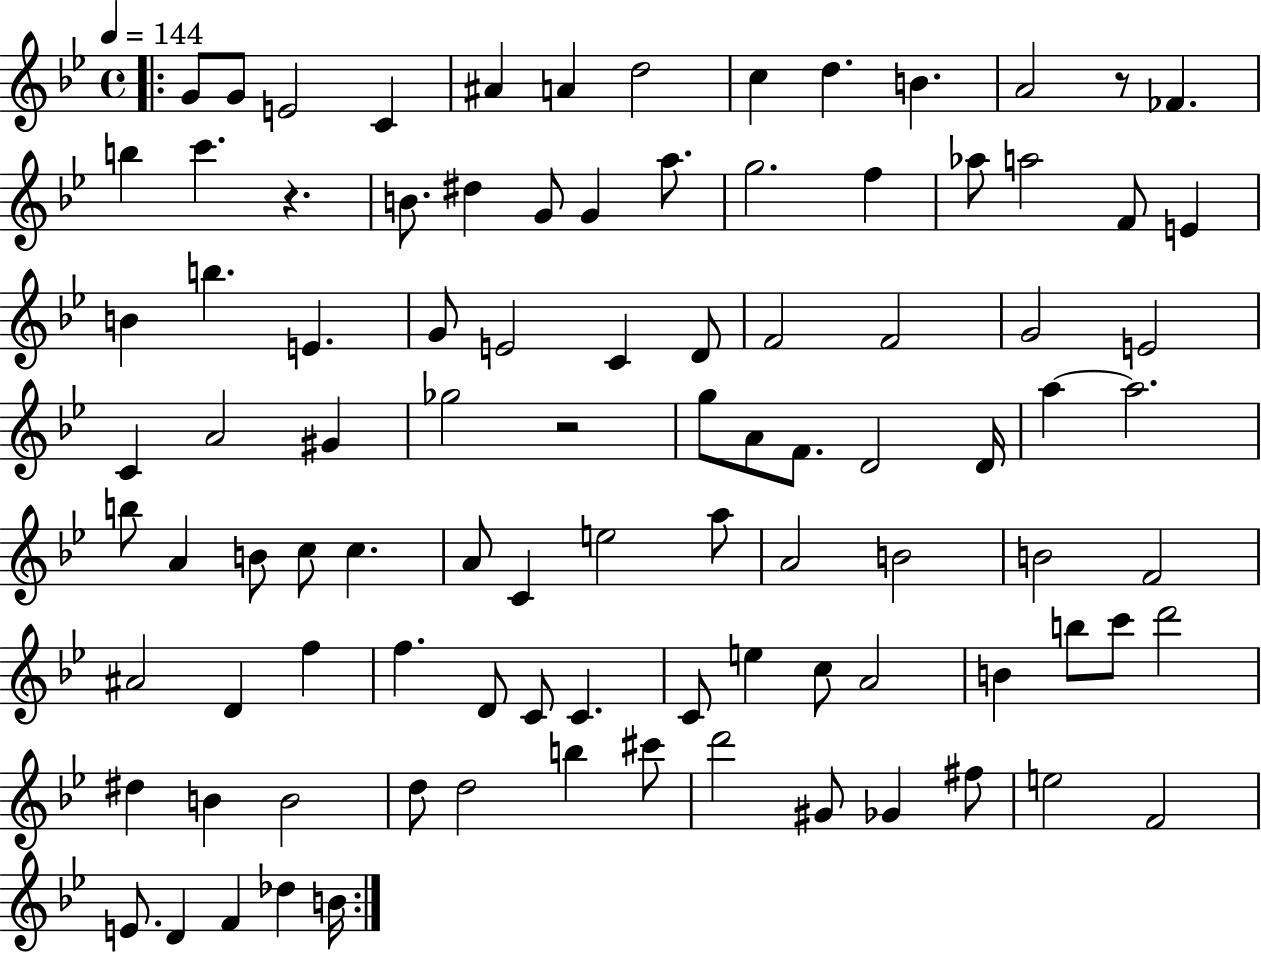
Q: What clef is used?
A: treble